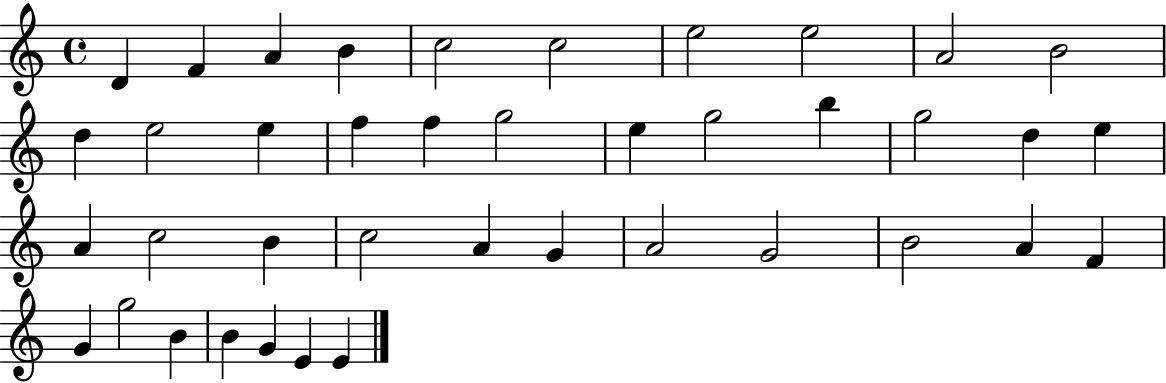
X:1
T:
M:C
L:1/8
K:C
D2 F2 A2 B2 | c4 c4 | e4 e4 | A4 B4 |
d2 e4 e2 | f2 f2 g4 | e2 g4 b2 | g4 d2 e2 |
A2 c4 B2 | c4 A2 G2 | A4 G4 | B4 A2 F2 |
G2 g4 B2 | B2 G2 E2 E2 |]